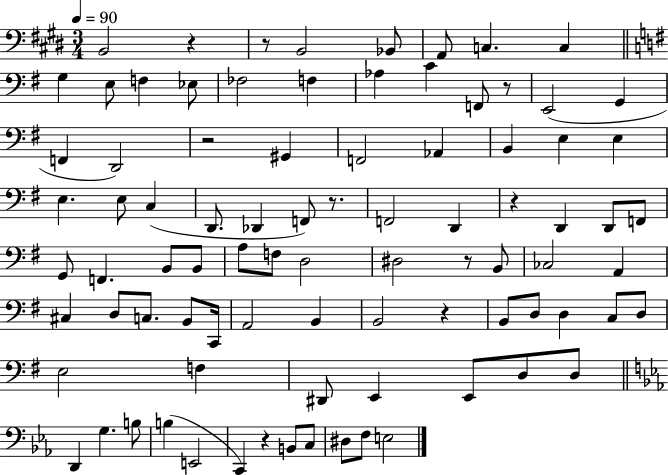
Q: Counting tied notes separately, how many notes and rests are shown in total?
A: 87